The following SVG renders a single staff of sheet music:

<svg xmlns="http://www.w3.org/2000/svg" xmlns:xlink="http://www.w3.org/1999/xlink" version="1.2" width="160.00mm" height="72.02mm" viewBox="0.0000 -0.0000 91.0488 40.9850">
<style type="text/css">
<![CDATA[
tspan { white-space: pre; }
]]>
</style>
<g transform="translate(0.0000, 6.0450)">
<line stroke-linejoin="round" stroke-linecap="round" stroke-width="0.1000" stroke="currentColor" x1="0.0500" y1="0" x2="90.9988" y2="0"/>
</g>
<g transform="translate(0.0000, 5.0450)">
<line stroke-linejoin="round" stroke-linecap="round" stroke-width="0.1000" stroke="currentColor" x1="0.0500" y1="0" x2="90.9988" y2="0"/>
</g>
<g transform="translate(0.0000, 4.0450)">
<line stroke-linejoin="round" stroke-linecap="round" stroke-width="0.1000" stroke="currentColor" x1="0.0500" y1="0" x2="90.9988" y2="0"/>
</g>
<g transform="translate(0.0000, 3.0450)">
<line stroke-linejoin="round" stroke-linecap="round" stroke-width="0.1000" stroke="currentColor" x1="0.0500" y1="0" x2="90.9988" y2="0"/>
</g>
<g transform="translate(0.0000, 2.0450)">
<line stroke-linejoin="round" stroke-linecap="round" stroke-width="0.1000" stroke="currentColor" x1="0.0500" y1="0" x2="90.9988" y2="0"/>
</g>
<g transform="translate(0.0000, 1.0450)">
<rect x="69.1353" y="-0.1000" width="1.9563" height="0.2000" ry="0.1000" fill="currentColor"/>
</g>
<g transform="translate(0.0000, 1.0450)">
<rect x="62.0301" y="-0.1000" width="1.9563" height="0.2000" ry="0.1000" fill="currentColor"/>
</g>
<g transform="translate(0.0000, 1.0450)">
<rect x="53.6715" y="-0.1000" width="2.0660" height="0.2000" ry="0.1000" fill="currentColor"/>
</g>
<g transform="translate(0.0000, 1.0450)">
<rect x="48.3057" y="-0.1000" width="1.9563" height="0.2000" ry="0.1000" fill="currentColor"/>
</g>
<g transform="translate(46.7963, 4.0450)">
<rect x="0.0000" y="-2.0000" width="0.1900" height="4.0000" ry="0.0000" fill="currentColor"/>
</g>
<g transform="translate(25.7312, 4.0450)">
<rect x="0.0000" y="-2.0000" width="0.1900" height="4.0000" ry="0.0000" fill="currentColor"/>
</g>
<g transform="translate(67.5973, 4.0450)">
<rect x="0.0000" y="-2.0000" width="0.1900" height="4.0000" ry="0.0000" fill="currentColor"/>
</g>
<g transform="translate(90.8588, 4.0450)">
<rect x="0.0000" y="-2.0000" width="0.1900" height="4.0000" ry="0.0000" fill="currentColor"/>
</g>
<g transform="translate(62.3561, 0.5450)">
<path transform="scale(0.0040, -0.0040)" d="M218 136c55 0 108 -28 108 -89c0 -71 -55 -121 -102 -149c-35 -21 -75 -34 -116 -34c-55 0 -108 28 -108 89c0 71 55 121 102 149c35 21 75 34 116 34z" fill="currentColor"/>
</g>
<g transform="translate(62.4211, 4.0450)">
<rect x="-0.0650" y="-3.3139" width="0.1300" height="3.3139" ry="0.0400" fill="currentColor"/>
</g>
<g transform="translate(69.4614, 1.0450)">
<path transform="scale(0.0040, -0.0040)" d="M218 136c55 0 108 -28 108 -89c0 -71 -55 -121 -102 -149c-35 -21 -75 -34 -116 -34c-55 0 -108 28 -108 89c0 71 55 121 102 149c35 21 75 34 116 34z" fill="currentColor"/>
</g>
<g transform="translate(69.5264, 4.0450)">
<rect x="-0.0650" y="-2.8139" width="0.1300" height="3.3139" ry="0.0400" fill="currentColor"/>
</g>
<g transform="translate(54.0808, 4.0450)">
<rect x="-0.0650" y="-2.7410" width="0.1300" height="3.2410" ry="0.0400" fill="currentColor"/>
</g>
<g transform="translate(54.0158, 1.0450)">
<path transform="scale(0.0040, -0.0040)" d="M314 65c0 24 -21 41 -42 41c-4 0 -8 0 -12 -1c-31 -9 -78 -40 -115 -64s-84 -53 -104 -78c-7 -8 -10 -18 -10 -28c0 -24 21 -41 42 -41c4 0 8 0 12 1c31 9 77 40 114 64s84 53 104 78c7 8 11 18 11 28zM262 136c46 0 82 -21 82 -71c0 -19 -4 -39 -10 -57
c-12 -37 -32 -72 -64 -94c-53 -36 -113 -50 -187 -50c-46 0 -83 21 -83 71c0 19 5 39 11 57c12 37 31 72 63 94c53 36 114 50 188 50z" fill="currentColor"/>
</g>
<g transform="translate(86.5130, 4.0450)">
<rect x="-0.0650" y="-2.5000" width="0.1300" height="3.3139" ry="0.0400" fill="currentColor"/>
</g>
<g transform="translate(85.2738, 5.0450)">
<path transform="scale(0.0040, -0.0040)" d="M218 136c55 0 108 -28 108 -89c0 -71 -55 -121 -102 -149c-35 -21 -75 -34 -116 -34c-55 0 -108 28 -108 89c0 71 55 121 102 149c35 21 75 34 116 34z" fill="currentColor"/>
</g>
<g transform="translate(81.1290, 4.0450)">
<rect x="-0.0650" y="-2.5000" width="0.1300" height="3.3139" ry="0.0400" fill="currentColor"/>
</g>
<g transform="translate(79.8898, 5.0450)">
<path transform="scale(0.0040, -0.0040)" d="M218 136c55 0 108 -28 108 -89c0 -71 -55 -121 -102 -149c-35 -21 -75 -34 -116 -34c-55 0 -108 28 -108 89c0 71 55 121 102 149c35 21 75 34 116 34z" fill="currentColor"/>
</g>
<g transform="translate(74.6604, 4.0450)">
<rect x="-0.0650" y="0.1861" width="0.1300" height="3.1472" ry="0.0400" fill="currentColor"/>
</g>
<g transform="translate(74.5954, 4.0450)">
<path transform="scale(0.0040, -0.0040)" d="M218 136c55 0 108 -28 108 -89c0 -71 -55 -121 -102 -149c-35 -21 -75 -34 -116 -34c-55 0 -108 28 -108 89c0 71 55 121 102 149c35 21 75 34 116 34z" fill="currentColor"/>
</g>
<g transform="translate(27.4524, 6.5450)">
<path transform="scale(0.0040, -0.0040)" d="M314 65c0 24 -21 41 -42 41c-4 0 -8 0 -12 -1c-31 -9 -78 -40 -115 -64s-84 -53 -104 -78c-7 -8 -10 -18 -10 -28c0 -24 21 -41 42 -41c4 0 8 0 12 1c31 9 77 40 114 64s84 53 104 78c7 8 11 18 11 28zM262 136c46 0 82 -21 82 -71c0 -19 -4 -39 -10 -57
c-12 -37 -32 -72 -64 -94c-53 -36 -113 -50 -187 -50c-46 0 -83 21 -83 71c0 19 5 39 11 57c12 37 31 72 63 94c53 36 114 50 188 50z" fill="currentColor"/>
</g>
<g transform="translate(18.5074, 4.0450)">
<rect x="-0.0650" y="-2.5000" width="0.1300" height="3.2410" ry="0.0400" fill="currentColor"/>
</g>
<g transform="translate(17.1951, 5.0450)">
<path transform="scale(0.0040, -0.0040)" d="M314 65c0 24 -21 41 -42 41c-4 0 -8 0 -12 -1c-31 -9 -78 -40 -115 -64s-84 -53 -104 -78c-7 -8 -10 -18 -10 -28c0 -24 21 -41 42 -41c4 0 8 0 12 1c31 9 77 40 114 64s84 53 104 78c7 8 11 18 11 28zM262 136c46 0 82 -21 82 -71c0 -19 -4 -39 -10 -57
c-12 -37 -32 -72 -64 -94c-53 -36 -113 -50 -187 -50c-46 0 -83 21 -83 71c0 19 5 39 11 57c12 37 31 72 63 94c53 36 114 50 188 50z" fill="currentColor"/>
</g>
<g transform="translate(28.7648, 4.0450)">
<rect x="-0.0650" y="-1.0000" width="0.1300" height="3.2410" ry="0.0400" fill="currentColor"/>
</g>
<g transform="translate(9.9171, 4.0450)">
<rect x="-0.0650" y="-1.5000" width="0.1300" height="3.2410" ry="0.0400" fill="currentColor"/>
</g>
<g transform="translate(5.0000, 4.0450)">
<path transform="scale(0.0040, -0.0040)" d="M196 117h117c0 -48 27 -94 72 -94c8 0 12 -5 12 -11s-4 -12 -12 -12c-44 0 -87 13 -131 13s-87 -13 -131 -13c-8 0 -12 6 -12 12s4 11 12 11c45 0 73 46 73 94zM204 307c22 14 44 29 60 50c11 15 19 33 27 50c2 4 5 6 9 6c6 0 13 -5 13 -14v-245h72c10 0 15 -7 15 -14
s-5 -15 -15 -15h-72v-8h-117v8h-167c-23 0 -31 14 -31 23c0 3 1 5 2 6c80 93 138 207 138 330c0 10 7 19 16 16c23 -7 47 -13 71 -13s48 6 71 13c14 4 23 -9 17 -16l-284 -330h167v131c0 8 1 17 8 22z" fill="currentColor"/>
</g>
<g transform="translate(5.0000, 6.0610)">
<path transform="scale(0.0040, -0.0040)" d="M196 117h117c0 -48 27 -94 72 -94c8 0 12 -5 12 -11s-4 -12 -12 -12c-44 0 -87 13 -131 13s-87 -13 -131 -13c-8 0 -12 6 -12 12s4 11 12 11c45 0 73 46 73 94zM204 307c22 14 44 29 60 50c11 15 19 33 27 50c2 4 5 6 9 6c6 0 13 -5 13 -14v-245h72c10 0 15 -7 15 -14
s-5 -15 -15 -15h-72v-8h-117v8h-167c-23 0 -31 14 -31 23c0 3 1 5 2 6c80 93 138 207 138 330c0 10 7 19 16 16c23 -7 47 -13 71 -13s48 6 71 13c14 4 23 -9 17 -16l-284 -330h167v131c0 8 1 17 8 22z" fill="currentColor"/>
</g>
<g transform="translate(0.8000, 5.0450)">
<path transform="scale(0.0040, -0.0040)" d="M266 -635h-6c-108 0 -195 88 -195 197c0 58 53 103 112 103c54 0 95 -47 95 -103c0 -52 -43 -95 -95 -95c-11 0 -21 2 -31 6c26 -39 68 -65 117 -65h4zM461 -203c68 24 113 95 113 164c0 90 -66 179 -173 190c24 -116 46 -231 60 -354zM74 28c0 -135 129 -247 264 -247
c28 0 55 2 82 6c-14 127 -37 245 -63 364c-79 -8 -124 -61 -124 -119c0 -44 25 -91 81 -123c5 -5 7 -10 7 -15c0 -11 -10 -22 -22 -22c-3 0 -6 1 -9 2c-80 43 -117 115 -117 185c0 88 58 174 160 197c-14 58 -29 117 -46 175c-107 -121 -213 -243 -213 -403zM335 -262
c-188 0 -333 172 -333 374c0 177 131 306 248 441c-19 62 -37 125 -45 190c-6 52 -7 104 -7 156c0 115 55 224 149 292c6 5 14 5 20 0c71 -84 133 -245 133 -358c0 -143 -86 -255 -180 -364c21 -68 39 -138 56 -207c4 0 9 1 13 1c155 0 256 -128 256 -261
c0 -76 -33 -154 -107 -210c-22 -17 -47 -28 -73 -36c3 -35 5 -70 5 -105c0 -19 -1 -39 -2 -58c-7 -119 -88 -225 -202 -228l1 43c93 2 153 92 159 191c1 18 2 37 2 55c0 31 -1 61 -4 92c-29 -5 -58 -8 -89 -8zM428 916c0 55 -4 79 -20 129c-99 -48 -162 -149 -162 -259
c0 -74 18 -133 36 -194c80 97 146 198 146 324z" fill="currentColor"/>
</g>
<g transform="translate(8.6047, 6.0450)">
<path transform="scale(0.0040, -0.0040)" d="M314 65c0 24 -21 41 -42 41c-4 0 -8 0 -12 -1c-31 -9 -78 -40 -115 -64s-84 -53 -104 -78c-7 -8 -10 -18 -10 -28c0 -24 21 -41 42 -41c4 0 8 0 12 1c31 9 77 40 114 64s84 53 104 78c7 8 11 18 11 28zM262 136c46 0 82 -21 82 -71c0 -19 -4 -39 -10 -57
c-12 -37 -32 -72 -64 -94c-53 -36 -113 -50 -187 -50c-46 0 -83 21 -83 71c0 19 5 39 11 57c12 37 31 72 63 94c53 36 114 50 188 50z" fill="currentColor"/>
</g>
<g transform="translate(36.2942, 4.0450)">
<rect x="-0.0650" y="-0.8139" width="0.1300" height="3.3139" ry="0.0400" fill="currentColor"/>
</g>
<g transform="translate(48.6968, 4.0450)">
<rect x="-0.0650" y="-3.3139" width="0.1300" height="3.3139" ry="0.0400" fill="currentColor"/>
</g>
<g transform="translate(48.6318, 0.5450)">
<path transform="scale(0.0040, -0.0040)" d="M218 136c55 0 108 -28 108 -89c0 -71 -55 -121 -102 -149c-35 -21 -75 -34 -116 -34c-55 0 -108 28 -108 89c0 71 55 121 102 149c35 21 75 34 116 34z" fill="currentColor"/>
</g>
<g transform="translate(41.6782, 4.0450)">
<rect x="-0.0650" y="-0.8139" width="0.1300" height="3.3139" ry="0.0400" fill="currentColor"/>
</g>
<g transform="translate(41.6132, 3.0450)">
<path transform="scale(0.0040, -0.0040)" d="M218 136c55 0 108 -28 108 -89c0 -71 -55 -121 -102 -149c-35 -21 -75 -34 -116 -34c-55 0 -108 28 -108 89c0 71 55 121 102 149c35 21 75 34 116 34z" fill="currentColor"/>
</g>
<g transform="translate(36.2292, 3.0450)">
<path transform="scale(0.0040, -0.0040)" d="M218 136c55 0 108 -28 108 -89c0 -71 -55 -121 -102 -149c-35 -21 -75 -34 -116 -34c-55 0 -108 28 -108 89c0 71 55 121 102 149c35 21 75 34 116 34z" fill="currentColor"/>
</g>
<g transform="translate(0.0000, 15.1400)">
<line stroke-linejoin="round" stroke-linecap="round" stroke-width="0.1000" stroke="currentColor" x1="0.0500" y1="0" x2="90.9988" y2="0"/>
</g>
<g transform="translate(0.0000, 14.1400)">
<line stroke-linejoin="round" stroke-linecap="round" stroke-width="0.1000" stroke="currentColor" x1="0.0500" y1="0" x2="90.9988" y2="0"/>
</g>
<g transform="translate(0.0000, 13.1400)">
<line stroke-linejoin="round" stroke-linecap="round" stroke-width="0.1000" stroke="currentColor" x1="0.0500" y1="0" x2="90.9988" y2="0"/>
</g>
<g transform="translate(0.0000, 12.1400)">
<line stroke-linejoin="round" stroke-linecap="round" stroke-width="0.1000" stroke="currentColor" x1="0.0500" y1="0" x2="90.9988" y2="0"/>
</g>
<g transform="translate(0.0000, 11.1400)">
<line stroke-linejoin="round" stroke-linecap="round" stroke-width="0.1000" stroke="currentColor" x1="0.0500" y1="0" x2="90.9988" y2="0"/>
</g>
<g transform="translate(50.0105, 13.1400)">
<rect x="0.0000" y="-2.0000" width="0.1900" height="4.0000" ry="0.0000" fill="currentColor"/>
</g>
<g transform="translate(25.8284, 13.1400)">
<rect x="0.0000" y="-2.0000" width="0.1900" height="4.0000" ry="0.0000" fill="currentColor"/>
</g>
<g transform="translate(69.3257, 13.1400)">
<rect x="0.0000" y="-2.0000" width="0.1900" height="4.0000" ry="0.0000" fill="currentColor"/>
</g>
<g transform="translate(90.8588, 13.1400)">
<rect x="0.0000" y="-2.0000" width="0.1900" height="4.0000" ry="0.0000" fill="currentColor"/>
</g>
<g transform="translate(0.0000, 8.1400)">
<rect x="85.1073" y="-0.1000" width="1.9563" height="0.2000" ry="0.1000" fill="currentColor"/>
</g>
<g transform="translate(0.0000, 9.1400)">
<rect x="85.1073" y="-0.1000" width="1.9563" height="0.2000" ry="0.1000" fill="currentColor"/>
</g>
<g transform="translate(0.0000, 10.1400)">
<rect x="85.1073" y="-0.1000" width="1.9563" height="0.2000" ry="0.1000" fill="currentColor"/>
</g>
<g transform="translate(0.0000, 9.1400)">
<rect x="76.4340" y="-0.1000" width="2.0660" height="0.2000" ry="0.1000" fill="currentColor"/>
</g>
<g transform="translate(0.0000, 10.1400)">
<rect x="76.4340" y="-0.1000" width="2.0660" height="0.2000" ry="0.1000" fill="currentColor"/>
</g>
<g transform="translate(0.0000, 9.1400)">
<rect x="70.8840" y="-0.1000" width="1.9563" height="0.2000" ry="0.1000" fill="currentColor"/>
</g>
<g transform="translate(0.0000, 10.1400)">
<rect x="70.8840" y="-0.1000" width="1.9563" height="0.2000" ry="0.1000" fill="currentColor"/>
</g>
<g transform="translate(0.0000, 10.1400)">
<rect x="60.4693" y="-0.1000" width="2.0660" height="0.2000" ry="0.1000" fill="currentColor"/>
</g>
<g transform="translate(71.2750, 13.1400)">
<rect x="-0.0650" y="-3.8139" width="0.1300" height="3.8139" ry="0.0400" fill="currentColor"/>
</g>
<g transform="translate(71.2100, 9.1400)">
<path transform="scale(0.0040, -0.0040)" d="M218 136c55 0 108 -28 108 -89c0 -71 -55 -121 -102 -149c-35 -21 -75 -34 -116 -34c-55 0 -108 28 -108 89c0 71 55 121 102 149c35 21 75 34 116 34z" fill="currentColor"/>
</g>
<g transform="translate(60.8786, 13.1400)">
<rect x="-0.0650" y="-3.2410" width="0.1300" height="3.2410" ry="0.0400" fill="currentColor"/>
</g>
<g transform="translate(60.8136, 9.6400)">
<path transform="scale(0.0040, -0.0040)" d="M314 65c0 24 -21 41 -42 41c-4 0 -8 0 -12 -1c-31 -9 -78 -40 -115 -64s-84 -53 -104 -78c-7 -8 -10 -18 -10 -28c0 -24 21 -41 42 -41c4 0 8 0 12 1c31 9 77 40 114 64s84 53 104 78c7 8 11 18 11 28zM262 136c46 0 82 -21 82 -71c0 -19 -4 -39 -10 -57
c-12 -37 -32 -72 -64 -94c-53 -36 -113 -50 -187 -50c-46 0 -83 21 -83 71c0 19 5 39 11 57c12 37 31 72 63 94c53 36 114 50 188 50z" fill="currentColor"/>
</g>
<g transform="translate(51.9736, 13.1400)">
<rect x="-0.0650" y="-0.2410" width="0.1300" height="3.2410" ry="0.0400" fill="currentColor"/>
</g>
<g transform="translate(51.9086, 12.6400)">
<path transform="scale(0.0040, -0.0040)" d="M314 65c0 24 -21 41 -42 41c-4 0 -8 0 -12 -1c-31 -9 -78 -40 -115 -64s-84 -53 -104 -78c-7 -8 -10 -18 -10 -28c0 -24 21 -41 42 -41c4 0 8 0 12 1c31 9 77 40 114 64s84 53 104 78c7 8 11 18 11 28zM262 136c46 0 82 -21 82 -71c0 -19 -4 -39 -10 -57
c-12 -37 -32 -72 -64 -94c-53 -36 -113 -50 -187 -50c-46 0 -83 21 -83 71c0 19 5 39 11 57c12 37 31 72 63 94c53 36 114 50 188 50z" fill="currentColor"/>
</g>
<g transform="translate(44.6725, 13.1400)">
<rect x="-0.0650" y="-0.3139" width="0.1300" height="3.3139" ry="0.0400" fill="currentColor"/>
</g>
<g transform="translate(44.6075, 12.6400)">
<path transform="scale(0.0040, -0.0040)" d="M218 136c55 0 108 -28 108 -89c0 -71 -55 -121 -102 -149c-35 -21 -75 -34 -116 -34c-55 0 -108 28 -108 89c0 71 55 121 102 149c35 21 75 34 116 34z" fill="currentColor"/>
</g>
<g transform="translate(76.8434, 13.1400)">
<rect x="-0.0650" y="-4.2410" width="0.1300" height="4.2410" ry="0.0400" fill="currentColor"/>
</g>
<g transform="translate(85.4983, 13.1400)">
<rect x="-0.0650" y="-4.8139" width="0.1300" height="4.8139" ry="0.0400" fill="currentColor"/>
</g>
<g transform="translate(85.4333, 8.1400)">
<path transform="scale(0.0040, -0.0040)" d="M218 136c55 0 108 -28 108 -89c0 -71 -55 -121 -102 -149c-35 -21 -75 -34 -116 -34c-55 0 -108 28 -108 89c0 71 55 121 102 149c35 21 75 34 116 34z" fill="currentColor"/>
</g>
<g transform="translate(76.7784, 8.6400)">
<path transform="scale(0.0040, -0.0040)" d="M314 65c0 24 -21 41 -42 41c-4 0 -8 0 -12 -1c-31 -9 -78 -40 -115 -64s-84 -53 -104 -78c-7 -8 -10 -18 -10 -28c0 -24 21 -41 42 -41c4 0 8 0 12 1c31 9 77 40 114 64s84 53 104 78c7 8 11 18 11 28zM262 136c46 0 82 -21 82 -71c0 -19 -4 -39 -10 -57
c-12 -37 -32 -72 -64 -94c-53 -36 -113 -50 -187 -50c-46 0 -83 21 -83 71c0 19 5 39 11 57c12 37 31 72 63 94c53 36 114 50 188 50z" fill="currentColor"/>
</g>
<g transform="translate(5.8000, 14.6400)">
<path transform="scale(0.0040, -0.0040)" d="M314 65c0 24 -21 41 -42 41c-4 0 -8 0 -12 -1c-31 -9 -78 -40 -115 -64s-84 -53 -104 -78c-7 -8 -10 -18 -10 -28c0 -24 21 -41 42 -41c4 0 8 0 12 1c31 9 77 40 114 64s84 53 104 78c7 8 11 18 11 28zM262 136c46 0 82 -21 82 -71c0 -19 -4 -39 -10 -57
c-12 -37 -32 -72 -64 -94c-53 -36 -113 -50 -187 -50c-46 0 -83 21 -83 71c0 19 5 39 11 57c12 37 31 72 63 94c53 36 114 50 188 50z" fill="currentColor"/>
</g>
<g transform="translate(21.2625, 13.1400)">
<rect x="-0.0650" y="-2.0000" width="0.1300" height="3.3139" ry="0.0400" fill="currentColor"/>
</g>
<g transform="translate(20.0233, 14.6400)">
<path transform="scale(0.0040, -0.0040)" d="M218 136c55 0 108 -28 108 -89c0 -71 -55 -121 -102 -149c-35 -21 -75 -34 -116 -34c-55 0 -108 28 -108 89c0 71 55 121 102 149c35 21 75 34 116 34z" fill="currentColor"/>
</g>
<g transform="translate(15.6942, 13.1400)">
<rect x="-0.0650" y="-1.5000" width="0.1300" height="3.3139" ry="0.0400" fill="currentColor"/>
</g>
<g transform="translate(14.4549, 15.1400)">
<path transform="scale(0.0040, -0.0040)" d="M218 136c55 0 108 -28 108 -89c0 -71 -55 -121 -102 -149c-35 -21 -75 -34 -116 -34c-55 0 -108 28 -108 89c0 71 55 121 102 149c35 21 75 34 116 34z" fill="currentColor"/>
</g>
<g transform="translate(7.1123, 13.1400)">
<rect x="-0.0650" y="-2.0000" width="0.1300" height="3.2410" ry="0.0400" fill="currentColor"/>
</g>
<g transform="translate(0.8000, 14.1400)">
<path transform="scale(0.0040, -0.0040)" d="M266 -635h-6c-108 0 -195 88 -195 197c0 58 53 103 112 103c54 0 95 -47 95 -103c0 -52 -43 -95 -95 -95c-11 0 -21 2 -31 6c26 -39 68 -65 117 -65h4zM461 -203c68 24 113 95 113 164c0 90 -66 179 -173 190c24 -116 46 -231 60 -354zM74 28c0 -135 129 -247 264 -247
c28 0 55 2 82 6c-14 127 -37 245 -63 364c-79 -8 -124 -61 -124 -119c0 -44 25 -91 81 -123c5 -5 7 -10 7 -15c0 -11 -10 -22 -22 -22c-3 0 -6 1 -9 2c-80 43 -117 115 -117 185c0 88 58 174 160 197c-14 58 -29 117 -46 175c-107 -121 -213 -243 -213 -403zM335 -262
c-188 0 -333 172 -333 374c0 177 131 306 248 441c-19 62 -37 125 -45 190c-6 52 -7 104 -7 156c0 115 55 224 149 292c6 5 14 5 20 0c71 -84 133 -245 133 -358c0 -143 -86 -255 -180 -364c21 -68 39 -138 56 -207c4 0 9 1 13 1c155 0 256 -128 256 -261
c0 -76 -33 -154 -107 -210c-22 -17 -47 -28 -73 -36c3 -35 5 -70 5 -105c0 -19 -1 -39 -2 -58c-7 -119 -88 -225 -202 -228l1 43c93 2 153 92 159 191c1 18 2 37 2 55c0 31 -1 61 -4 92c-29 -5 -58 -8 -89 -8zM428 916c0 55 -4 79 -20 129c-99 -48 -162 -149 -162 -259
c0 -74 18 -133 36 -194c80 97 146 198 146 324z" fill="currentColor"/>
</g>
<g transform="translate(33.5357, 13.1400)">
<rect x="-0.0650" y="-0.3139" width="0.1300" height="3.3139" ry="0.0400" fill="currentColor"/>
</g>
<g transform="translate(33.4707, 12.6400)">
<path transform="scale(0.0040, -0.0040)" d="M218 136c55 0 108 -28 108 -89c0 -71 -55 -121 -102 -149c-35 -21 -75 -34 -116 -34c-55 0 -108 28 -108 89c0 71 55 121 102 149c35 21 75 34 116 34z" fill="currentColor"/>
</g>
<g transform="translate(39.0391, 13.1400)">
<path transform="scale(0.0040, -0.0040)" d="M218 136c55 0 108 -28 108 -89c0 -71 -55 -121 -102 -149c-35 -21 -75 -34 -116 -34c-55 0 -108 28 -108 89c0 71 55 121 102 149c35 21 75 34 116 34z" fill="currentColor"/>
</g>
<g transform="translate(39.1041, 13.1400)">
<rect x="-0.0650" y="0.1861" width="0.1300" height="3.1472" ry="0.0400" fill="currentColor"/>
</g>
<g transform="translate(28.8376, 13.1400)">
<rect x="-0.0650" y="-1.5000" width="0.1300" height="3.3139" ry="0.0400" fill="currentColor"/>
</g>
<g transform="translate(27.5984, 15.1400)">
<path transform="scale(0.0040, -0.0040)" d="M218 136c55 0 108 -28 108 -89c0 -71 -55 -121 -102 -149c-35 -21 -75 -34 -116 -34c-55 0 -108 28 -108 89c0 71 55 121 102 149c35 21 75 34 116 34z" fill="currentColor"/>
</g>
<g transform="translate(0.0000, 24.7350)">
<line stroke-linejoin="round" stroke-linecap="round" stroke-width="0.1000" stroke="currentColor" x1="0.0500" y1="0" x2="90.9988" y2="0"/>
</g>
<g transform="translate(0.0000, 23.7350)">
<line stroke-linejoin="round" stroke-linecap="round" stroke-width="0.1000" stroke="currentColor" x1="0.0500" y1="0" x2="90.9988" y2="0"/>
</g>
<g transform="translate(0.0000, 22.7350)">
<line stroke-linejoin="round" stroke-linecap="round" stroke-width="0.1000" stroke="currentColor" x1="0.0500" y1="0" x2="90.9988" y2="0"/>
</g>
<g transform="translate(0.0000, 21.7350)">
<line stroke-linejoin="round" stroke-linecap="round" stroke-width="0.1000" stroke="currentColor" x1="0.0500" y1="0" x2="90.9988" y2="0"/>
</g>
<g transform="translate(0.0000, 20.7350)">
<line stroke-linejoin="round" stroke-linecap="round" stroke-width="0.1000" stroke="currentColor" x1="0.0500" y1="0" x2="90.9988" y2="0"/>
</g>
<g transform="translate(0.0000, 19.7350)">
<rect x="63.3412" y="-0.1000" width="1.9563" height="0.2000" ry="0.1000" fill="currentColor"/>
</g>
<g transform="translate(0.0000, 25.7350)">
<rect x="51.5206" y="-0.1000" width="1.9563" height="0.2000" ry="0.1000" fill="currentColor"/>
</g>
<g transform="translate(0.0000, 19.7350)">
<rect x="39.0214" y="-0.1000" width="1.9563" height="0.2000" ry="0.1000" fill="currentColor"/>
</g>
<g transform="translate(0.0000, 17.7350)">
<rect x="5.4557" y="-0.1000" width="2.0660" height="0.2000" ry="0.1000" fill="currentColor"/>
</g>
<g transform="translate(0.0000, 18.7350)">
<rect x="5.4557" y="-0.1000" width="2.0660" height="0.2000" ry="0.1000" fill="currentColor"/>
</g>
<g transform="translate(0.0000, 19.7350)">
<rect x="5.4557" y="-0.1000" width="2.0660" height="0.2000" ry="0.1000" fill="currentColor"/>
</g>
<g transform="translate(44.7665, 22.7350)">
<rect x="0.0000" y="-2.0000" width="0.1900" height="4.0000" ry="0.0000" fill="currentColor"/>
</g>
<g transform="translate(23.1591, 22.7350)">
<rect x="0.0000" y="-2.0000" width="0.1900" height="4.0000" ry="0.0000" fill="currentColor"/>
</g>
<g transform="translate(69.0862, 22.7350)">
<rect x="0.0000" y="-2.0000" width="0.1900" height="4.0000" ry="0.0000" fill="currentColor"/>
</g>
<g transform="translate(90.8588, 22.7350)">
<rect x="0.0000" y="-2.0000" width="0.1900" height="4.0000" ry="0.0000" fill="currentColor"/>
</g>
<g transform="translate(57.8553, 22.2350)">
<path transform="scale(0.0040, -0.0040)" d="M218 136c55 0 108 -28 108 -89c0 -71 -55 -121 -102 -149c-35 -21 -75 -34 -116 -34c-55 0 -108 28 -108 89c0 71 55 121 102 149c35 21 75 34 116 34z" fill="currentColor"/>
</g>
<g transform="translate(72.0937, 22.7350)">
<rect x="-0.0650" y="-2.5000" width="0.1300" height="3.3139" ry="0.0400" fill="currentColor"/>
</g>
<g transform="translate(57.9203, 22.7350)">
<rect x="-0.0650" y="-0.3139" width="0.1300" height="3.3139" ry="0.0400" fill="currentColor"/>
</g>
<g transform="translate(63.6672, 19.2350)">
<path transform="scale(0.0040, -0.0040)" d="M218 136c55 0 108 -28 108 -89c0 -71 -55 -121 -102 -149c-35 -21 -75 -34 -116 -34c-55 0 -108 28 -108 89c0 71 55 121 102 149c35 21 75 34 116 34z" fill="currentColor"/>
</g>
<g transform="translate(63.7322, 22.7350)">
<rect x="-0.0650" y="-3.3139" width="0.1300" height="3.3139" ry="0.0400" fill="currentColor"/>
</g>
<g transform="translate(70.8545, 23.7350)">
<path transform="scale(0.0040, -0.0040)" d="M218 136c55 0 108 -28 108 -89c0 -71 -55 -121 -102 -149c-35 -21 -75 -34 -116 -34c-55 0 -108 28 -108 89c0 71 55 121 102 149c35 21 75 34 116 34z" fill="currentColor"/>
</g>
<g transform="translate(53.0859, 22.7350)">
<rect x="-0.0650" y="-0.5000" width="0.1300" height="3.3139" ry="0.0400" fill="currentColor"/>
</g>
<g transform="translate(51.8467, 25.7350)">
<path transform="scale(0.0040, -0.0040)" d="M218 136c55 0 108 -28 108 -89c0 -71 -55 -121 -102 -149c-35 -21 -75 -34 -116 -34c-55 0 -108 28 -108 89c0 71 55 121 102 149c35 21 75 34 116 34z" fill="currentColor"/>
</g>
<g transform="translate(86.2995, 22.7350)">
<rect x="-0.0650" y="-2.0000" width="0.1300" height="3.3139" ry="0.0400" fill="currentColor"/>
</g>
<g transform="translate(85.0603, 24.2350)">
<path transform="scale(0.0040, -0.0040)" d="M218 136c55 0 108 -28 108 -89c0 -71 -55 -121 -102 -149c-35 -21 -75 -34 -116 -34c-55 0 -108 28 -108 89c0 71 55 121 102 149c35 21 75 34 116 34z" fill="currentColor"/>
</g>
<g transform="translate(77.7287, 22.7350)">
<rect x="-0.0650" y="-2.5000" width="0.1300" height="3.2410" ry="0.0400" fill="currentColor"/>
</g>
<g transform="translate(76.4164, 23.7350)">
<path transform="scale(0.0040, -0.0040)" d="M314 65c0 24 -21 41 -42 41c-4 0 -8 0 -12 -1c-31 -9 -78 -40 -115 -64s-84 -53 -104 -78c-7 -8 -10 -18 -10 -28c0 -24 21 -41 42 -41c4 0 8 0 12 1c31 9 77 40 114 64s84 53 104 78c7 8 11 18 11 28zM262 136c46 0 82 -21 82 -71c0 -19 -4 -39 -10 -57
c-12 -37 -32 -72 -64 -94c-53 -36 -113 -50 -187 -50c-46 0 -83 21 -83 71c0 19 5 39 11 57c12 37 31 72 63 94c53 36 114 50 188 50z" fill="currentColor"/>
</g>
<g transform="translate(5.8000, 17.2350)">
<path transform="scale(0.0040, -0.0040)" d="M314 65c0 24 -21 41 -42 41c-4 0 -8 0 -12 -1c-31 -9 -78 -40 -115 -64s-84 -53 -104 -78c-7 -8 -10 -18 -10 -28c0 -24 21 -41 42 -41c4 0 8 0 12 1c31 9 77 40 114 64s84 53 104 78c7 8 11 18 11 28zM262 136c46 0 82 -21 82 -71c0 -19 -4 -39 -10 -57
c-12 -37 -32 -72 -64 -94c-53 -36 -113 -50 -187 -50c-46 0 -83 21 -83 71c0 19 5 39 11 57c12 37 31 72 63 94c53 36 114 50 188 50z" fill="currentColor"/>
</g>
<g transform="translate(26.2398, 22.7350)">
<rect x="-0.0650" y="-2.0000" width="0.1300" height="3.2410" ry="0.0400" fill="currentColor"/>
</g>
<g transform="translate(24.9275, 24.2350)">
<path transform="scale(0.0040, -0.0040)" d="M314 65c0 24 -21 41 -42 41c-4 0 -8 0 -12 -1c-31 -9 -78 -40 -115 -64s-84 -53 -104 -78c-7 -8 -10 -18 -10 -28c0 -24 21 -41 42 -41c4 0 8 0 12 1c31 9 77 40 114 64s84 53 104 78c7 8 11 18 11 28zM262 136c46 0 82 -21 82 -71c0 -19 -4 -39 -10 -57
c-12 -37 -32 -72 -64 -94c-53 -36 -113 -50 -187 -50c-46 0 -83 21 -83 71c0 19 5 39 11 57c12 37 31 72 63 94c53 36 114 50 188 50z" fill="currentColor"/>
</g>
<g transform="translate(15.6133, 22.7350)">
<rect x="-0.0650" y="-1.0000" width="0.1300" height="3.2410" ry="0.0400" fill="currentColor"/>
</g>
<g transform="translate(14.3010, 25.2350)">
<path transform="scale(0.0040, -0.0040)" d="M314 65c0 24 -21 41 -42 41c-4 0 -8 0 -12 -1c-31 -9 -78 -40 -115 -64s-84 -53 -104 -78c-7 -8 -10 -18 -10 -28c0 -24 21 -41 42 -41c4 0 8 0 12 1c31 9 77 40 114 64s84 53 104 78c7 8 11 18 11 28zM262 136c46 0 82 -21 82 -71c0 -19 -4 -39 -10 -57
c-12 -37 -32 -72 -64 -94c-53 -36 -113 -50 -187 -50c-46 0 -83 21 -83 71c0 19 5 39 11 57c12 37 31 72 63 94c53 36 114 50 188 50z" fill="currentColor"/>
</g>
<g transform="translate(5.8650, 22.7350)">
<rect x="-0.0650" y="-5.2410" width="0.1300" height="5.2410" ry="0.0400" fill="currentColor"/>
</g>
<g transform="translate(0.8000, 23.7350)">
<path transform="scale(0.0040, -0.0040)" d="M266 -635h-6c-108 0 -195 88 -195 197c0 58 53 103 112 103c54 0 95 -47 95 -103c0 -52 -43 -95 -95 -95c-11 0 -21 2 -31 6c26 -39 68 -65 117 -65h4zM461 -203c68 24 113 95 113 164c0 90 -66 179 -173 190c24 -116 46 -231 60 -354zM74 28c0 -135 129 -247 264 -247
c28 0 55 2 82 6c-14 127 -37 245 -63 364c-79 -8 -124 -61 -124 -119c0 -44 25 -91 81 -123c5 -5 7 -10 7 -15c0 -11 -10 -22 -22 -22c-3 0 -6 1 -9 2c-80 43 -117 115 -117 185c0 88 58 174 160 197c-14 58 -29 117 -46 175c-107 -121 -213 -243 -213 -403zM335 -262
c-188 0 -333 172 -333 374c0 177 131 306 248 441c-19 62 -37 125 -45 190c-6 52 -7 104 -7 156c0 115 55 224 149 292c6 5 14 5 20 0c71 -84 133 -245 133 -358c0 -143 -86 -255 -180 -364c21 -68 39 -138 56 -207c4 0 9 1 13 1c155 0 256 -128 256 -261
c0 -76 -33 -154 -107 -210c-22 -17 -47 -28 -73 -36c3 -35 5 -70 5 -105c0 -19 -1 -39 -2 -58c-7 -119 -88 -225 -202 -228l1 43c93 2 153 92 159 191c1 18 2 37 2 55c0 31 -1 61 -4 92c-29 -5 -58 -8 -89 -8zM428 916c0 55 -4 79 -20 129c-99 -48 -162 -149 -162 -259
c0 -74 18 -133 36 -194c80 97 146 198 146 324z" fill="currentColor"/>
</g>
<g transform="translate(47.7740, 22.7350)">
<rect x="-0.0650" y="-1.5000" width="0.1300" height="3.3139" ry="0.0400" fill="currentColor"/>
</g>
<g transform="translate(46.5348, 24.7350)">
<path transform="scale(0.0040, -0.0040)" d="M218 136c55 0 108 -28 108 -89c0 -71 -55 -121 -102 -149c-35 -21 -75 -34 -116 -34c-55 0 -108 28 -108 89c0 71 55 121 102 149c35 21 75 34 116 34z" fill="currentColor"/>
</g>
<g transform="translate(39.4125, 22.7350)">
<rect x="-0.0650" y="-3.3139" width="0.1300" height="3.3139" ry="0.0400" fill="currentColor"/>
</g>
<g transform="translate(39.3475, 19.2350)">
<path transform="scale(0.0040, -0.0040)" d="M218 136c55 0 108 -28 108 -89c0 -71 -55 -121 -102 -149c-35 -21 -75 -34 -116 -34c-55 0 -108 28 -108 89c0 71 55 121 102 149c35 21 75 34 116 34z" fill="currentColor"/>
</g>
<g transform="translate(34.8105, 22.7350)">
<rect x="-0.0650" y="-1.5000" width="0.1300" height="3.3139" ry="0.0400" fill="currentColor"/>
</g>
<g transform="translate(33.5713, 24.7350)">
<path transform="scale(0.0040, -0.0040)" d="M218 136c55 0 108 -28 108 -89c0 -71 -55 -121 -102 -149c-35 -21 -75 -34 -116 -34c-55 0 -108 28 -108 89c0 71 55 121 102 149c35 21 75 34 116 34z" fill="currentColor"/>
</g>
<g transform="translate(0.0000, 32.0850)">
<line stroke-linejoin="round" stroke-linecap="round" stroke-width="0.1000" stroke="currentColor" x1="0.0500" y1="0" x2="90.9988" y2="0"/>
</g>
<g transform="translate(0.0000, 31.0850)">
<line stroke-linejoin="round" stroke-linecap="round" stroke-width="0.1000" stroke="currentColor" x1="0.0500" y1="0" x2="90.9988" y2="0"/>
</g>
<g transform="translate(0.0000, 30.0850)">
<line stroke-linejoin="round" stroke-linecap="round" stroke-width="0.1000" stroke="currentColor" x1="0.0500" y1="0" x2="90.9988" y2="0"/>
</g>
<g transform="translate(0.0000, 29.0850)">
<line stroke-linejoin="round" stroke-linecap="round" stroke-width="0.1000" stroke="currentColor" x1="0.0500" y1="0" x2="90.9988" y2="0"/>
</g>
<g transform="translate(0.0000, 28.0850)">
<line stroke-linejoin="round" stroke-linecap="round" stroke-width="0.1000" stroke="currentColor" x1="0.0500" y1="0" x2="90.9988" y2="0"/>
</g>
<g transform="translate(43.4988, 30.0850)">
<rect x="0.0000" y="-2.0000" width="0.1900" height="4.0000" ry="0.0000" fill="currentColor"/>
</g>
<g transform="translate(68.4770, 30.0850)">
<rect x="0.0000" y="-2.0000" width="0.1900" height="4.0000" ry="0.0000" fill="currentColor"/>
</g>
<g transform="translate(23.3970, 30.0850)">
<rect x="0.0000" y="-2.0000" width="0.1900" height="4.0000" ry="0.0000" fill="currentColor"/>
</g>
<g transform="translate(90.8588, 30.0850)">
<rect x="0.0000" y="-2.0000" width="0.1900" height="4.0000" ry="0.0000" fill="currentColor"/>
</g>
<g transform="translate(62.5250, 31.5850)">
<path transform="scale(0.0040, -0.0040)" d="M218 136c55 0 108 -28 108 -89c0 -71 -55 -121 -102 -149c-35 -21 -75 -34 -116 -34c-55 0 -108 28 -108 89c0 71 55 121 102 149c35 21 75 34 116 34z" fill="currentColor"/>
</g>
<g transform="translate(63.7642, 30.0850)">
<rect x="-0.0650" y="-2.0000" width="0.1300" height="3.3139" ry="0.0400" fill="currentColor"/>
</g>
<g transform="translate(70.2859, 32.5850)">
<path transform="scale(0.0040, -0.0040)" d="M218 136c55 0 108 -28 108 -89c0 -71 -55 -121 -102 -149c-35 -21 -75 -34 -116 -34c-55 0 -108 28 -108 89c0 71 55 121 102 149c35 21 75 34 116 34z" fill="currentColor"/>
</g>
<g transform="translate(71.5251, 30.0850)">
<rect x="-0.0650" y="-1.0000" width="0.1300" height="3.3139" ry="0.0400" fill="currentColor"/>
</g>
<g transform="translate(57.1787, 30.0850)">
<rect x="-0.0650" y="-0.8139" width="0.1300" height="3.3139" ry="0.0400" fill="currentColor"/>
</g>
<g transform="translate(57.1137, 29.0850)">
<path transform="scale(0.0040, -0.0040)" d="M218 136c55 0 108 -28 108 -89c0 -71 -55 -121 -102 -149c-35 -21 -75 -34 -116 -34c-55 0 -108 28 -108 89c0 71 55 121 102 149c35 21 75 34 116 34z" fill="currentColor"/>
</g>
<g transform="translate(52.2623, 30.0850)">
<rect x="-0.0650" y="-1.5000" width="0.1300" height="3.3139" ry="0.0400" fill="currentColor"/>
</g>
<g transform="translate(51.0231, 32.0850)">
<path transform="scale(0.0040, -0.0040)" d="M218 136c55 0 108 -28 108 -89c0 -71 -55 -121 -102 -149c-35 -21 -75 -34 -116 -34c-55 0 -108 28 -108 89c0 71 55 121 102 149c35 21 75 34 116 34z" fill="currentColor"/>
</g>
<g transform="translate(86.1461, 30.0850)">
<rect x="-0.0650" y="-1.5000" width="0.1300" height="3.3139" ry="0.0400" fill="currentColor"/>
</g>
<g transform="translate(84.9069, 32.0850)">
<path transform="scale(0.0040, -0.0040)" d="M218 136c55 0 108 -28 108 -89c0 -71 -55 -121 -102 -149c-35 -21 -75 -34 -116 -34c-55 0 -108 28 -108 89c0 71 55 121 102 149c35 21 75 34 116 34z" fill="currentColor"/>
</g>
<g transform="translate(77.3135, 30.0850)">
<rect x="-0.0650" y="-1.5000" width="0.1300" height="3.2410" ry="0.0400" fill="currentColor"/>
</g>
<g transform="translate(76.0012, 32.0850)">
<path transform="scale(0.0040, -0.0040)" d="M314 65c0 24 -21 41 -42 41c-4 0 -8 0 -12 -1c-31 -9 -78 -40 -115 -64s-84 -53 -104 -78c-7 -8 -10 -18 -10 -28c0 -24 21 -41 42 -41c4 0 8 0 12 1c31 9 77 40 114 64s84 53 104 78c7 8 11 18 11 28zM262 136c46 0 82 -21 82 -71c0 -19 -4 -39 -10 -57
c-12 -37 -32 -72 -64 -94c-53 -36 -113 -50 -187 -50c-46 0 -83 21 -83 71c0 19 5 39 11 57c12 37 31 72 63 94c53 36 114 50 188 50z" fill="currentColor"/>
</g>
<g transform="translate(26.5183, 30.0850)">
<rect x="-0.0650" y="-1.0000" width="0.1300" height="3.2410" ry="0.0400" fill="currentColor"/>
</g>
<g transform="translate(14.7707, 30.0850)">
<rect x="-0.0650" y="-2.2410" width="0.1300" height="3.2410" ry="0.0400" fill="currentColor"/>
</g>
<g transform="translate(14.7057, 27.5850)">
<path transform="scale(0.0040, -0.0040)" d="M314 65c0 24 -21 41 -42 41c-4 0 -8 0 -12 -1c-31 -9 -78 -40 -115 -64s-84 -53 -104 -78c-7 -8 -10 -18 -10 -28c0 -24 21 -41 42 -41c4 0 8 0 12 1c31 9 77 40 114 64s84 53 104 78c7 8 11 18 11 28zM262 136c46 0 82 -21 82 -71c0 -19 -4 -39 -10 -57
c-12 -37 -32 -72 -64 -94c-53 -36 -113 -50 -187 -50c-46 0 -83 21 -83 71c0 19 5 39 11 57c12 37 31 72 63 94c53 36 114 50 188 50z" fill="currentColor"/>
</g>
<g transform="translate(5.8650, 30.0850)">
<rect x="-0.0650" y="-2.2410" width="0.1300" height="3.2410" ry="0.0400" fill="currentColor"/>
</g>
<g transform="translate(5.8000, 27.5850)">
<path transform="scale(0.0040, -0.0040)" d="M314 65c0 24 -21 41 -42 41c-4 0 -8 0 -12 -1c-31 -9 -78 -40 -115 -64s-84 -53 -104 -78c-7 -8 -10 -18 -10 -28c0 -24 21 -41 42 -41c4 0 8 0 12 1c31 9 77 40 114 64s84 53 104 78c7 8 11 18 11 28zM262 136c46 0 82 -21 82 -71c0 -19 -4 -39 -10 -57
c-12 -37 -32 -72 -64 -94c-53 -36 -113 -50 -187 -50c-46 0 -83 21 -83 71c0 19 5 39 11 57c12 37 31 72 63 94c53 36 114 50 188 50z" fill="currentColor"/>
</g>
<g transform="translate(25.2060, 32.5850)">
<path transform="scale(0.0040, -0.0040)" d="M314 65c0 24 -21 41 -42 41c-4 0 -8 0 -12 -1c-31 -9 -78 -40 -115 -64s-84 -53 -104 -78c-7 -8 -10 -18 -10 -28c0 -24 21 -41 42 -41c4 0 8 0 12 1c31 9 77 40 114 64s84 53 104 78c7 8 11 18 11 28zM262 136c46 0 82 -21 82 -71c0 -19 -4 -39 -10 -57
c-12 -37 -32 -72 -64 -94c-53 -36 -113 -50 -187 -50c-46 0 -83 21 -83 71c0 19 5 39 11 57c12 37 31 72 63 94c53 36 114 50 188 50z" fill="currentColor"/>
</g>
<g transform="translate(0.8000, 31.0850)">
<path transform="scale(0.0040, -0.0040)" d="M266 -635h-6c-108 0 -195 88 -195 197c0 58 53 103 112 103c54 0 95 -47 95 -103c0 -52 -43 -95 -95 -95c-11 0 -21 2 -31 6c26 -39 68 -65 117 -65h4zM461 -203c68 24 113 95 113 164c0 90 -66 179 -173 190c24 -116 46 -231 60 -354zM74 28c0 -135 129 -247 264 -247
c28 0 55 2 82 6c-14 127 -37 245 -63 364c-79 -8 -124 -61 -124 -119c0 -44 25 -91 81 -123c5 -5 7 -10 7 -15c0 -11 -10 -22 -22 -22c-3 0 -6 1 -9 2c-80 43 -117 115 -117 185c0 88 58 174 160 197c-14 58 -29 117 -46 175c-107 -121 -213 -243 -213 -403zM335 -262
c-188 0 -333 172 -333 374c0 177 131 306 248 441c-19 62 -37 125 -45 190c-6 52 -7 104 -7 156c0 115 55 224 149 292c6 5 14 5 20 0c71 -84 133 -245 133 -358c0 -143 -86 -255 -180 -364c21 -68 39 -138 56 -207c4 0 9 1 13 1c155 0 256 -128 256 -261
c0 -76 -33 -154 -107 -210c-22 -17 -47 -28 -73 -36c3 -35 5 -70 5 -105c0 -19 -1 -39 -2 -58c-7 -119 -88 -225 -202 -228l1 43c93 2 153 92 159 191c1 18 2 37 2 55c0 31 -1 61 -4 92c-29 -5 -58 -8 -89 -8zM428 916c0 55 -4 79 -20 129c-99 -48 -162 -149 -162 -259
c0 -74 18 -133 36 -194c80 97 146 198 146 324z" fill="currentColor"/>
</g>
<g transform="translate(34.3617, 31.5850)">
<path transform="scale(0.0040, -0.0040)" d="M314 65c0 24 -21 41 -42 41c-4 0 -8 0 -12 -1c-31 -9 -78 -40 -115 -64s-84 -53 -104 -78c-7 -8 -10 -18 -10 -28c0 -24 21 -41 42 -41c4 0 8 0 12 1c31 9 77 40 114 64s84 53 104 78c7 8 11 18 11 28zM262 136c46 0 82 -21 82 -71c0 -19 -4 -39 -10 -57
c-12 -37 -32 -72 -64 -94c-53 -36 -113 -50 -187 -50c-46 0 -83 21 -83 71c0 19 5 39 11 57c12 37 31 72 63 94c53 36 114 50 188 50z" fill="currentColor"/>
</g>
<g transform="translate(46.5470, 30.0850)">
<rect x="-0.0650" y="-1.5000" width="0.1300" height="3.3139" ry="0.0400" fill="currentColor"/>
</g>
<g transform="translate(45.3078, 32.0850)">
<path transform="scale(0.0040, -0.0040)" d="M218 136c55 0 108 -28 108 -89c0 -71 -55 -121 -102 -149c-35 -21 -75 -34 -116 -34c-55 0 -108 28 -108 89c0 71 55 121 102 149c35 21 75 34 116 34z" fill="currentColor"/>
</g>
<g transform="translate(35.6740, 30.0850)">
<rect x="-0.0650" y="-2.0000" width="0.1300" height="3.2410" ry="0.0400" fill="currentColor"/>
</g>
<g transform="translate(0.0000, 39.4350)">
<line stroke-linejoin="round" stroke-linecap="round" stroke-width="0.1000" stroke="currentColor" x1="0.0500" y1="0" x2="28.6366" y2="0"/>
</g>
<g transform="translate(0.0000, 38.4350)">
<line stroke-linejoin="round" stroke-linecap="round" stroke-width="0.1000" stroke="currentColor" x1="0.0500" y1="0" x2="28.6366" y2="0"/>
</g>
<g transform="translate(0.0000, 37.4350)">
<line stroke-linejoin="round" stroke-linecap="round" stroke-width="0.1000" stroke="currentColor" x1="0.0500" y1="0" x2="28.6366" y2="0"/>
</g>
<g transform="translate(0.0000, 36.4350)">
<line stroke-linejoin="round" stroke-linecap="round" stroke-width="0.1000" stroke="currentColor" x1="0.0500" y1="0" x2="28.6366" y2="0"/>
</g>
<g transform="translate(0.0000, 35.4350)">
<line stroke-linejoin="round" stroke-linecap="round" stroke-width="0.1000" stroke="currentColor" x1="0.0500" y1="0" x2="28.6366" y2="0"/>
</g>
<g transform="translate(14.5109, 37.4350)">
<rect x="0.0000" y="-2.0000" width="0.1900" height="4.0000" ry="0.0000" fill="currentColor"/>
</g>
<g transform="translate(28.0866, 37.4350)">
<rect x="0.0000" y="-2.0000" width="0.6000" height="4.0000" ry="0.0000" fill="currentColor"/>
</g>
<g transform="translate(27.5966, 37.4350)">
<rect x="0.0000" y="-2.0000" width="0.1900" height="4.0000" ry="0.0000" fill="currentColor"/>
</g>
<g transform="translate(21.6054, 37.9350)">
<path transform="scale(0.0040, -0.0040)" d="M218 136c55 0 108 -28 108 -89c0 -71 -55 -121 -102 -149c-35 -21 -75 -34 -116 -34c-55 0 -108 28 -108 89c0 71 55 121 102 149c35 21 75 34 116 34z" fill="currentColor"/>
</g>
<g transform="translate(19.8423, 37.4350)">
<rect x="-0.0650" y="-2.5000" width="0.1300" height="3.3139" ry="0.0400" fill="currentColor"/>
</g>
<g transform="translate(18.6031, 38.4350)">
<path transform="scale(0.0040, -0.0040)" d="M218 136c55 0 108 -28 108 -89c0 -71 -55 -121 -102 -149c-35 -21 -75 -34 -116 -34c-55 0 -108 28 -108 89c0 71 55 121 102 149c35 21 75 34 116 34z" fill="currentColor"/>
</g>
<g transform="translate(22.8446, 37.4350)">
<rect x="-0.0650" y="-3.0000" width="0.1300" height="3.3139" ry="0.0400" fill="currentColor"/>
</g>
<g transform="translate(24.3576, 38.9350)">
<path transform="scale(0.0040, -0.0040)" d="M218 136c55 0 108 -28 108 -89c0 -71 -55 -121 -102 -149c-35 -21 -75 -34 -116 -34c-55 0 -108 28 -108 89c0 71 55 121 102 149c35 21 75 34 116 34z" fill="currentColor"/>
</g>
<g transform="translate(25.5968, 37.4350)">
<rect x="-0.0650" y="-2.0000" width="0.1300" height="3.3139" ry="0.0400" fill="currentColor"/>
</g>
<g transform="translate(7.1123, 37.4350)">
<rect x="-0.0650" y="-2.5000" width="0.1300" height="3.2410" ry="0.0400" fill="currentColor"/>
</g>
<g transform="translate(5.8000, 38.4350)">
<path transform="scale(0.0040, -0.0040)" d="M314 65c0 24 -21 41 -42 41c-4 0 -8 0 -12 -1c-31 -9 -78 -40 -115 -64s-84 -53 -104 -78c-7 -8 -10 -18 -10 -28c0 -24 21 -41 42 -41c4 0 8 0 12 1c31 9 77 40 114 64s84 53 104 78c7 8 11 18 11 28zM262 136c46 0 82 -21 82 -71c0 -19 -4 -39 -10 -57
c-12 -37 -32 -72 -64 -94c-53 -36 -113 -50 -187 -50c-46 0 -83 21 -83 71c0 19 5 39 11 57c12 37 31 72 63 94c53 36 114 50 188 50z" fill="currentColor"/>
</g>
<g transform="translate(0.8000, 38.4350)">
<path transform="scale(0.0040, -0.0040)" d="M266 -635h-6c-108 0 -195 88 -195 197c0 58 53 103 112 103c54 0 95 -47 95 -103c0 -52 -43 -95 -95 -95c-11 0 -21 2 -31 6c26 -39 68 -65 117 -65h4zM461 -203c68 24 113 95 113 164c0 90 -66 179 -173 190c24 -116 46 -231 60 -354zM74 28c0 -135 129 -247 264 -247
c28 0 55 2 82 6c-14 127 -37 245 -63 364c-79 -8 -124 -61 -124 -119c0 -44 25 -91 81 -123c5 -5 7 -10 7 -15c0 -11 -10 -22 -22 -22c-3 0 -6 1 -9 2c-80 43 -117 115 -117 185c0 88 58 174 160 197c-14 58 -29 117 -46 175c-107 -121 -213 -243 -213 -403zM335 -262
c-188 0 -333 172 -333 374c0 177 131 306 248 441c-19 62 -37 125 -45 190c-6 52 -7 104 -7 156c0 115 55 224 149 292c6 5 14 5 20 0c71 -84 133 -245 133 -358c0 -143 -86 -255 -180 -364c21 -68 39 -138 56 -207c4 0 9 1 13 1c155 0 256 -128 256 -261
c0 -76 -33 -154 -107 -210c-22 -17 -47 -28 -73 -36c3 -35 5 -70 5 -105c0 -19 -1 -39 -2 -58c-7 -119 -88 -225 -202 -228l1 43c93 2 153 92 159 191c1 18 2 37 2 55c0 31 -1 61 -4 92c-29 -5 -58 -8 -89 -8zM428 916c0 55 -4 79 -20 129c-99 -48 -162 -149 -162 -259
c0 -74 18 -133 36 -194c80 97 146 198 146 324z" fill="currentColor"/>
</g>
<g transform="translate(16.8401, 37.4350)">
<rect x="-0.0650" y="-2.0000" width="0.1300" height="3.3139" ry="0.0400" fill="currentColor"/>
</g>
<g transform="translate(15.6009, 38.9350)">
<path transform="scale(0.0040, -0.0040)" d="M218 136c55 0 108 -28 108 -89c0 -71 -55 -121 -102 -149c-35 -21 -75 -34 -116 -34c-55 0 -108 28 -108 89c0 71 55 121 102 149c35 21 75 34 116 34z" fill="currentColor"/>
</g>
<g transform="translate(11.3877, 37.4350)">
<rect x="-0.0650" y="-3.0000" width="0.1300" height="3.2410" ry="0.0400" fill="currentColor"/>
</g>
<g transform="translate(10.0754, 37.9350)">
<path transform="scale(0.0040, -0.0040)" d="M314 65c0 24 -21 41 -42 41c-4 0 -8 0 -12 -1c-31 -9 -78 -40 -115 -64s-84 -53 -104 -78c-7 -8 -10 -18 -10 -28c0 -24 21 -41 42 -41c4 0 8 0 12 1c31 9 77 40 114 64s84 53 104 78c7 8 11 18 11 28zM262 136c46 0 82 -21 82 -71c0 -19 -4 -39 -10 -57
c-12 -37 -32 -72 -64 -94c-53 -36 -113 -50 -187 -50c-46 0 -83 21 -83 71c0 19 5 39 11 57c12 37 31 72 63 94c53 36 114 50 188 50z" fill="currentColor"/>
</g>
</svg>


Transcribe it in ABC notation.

X:1
T:
M:4/4
L:1/8
K:C
E4 G4 | D4 d2 d2 | b2 a4 b2 | a2 B2 G2 G2 |
F4 E2 F2 | E2 c2 B2 c2 | c4 b4 | c'2 d'4 e'2 |
f'4 D4 | F4 E2 b2 | E2 C2 c2 b2 | G2 G4 F2 |
g4 g4 | D4 F4 | E2 E2 d2 F2 | D2 E4 E2 |
G4 A4 | F2 G2 A2 F2 |]